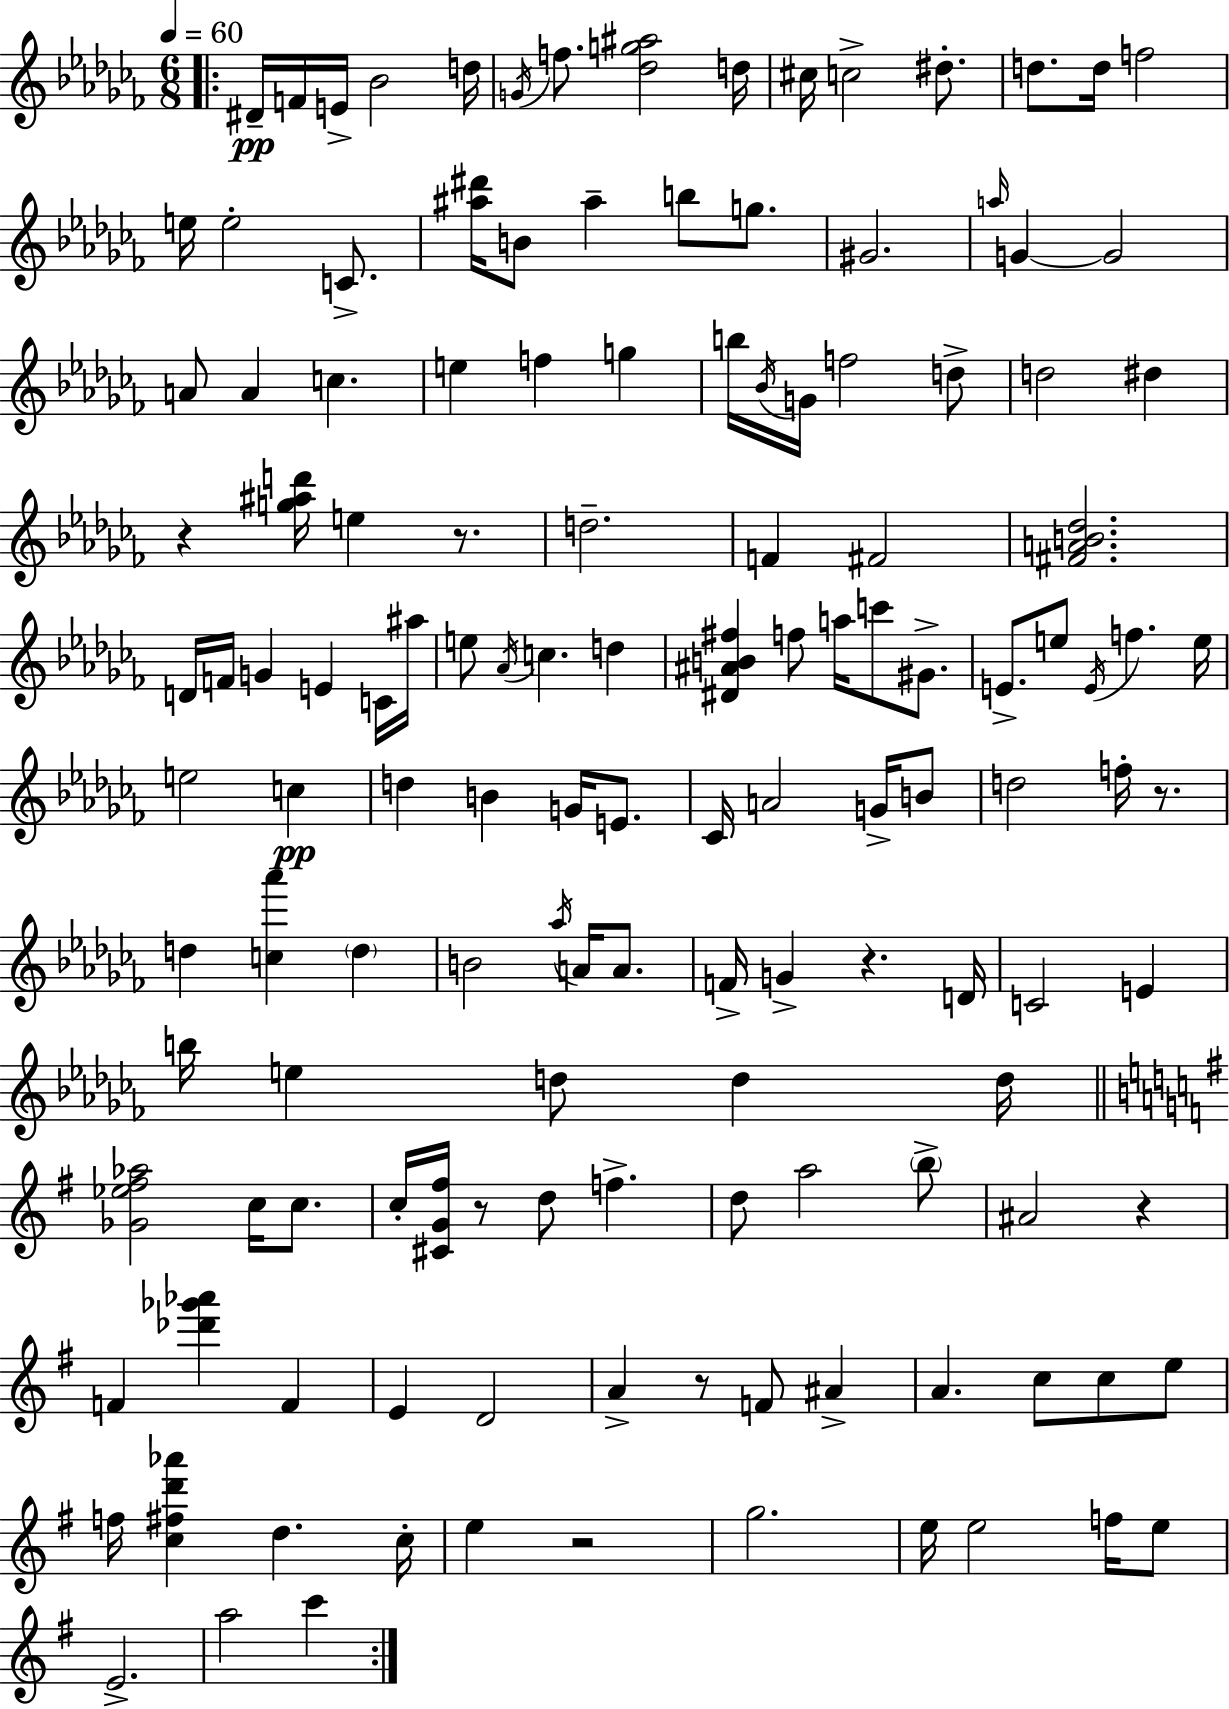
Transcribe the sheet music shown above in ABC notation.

X:1
T:
M:6/8
L:1/8
Q:1/4=60
K:Abm
|: !pp!!tenuto!^D/2 =F/2 !accent!=E/2 B4 =d/2 | {/=G/2} =f3/2 [d=g^a]4 =d/2 | ^c/2 !accent!=c4 .^d3/2 | =d3/2 =d/2 =f4 |
=e/2 .=e4 !accent!=C3/2 | [^a^d']/2 =B !tenuto!^a2 =b =g3/2 | ^G6 | {=a/2} =G2- =G4 |
=A =A2 =c3 | =e2 =f2 =g2 | =b/2 {/_B/2} =G/2 =f4 !accent!=d | =d4 ^d2 |
z2 [=g^a=d']/2 =e2 z3/2 | !tenuto!=d6 | =F2 ^F4 | [^F=A=Bd]6 |
=D/2 =F/2 =G2 =E2 =C/2 ^a/2 | =e {/A/2} =c3 =d2 | [^D^A=B^f]2 =f =a/2 =c' !accent!^G3/2 | !accent!=E3/2 =e {/=E/2} =f3 =e/2 |
=e4 !pp!=c2 | =d2 =B2 =G/2 =E3/2 | C/2 =A4 !accent!=G/2 =B | =d4 .=f/2 z3/2 |
=d2 [=ca']2 =d2 | =B4 {/a/2} =A/2 =A3/2 | !accent!=F/2 !accent!=G2 z3 =D/2 | =C4 =E2 |
=b/2 =e2 =d =d2 =d/2 ||
K:G
[_G_ef_a]4 c/2 c3/2 | .c/2 [^CGf]/2 z d !accent!=f3 | d a4 !accent!b | ^A4 z2 |
=F2 [_d'_g'_a']2 =F2 | E2 D4 | !accent!A2 z =F !accent!^A2 | A3 c c e |
=f/2 [c^fd'_a']2 d3 .c/2 | e2 z4 | g6 | e/2 e4 =f/2 e |
!accent!E6 | a4 c'2 :|